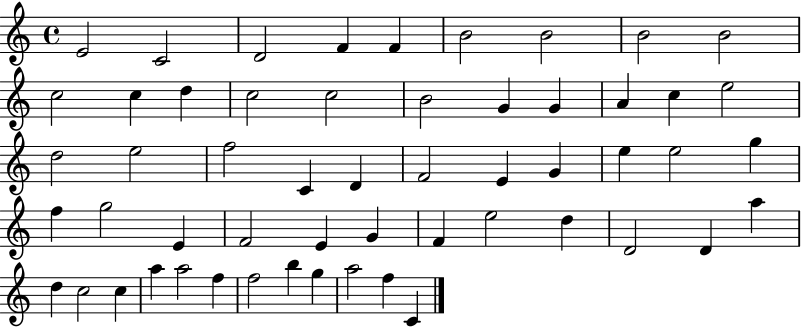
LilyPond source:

{
  \clef treble
  \time 4/4
  \defaultTimeSignature
  \key c \major
  e'2 c'2 | d'2 f'4 f'4 | b'2 b'2 | b'2 b'2 | \break c''2 c''4 d''4 | c''2 c''2 | b'2 g'4 g'4 | a'4 c''4 e''2 | \break d''2 e''2 | f''2 c'4 d'4 | f'2 e'4 g'4 | e''4 e''2 g''4 | \break f''4 g''2 e'4 | f'2 e'4 g'4 | f'4 e''2 d''4 | d'2 d'4 a''4 | \break d''4 c''2 c''4 | a''4 a''2 f''4 | f''2 b''4 g''4 | a''2 f''4 c'4 | \break \bar "|."
}